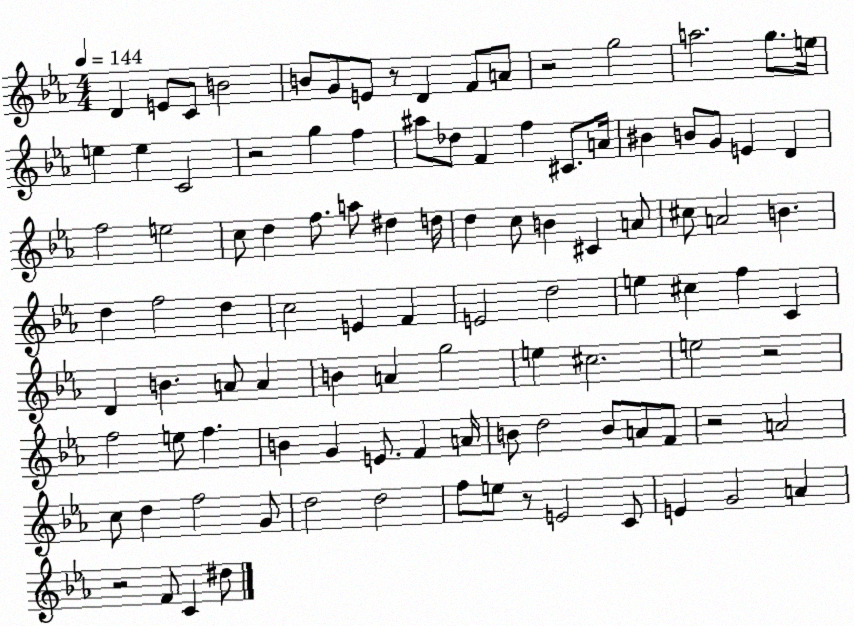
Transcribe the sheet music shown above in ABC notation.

X:1
T:
M:4/4
L:1/8
Q:1/4=144
K:Eb
D2 =E C =B4 | =B G =E z D2 F =A | z4 g4 | =a6 g3/2 =e/2 |
=e2 =e2 C4 | z4 g2 f2 | ^a _d F2 f2 ^C3/2 =A/2 | ^B2 =B G =E2 D2 |
f4 =e4 | c d2 f3/2 =a ^d2 =d/2 | d2 c =B2 ^C2 =A | ^c =A4 =B3 |
d2 f4 d2 | c4 =E2 F2 | =E4 d4 | =e2 ^c2 f2 =C2 |
D2 =B3 =A =A2 | =B2 =A2 g4 | =e2 ^c6 | =e4 z4 |
f4 =e f3 | =B2 G2 =E3/2 F2 =A/2 | =B d4 =B =A F | z4 =A4 |
c d2 f4 G | d4 d4 | f =e z =E4 C | =E2 G4 =A2 |
z4 F C2 ^d |]